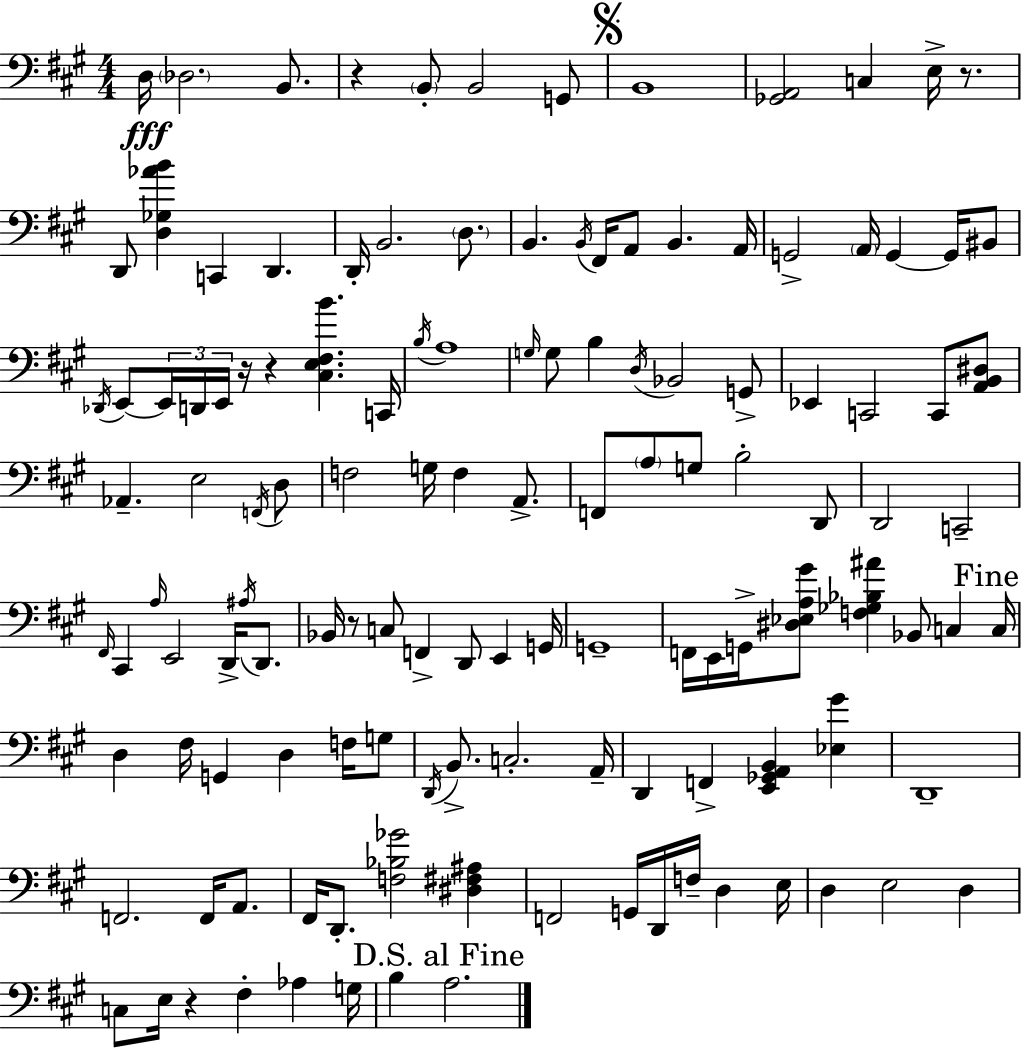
D3/s Db3/h. B2/e. R/q B2/e B2/h G2/e B2/w [Gb2,A2]/h C3/q E3/s R/e. D2/e [D3,Gb3,Ab4,B4]/q C2/q D2/q. D2/s B2/h. D3/e. B2/q. {B2/s} F#2/s A2/e B2/q. A2/s G2/h A2/s G2/q G2/s B#2/e {Db2/s} E2/e 3(E2/s D2/s E2/s) R/s R/q [C#3,E3,F#3,B4]/q. C2/s {B3/s} A3/w {G3/s} G3/e B3/q {D3/s} Bb2/h G2/e Eb2/q C2/h C2/e [A2,B2,D#3]/e Ab2/q. E3/h {F2/s} D3/e F3/h G3/s F3/q A2/e. F2/e A3/e G3/e B3/h D2/e D2/h C2/h {F#2/s} C#2/q {A3/s} E2/h D2/s {A#3/s} D2/e. Bb2/s R/e C3/e F2/q D2/e E2/q G2/s G2/w F2/s E2/s G2/s [D#3,Eb3,A3,G#4]/e [F3,Gb3,Bb3,A#4]/q Bb2/e C3/q C3/s D3/q F#3/s G2/q D3/q F3/s G3/e {D2/s} B2/e. C3/h. A2/s D2/q F2/q [E2,Gb2,A2,B2]/q [Eb3,G#4]/q D2/w F2/h. F2/s A2/e. F#2/s D2/e. [F3,Bb3,Gb4]/h [D#3,F#3,A#3]/q F2/h G2/s D2/s F3/s D3/q E3/s D3/q E3/h D3/q C3/e E3/s R/q F#3/q Ab3/q G3/s B3/q A3/h.